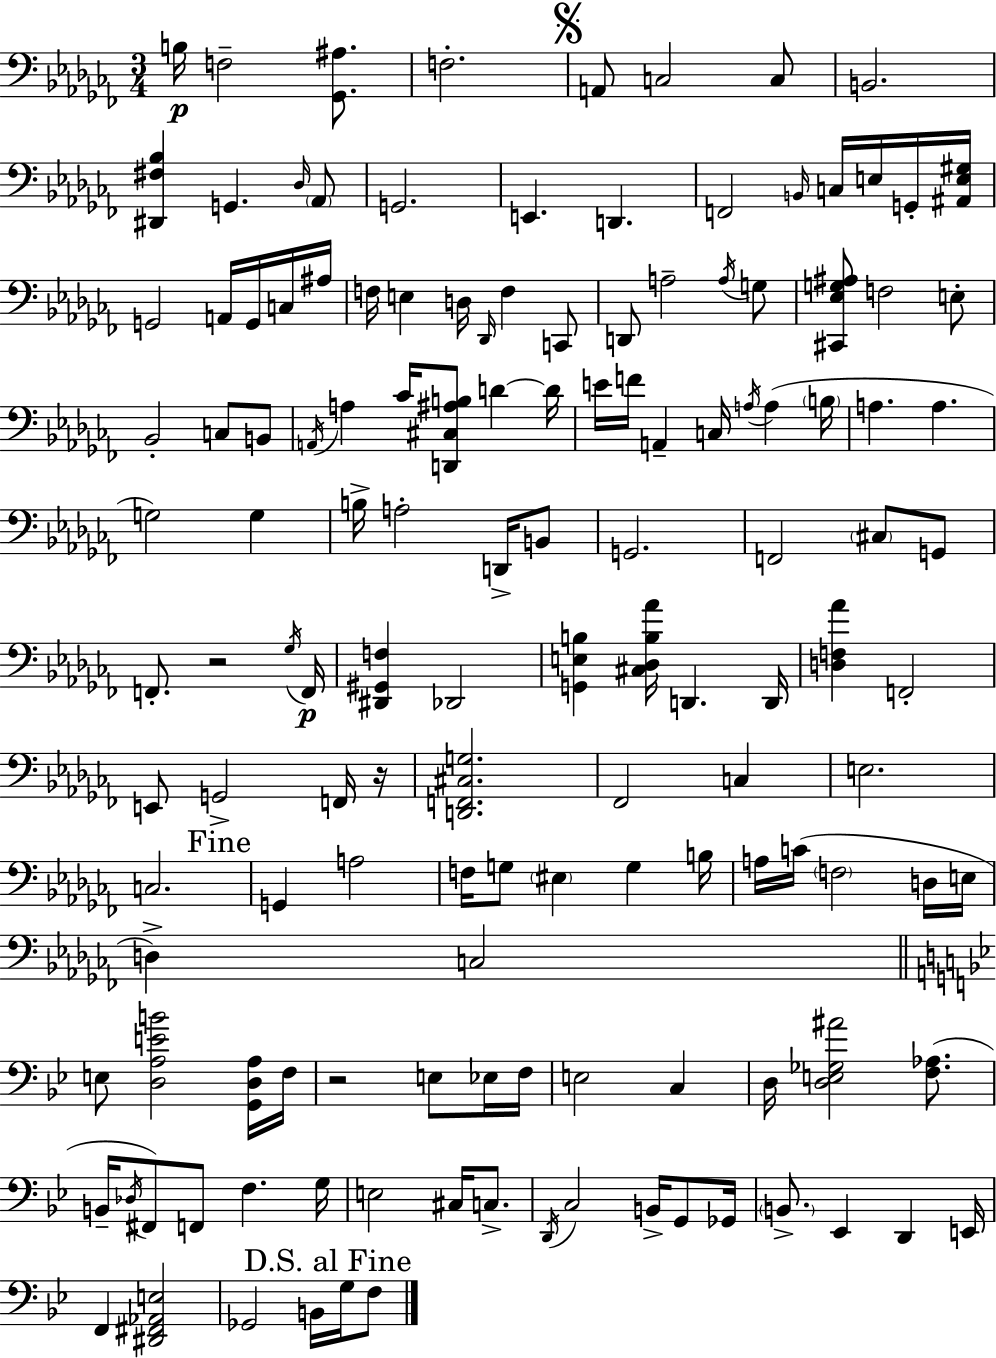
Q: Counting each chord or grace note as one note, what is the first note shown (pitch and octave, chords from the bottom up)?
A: B3